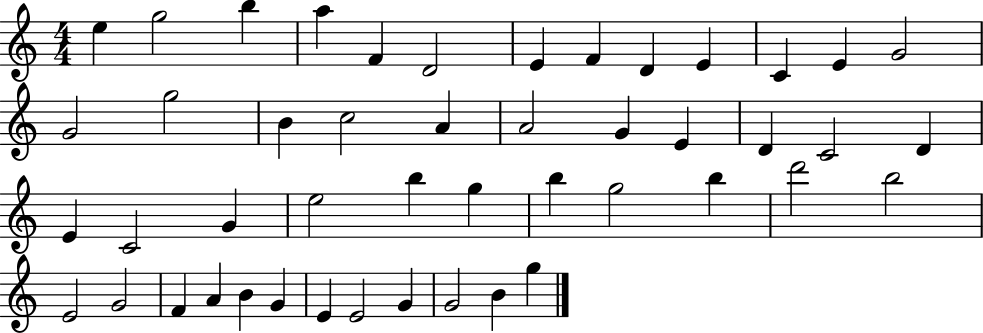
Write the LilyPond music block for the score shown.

{
  \clef treble
  \numericTimeSignature
  \time 4/4
  \key c \major
  e''4 g''2 b''4 | a''4 f'4 d'2 | e'4 f'4 d'4 e'4 | c'4 e'4 g'2 | \break g'2 g''2 | b'4 c''2 a'4 | a'2 g'4 e'4 | d'4 c'2 d'4 | \break e'4 c'2 g'4 | e''2 b''4 g''4 | b''4 g''2 b''4 | d'''2 b''2 | \break e'2 g'2 | f'4 a'4 b'4 g'4 | e'4 e'2 g'4 | g'2 b'4 g''4 | \break \bar "|."
}